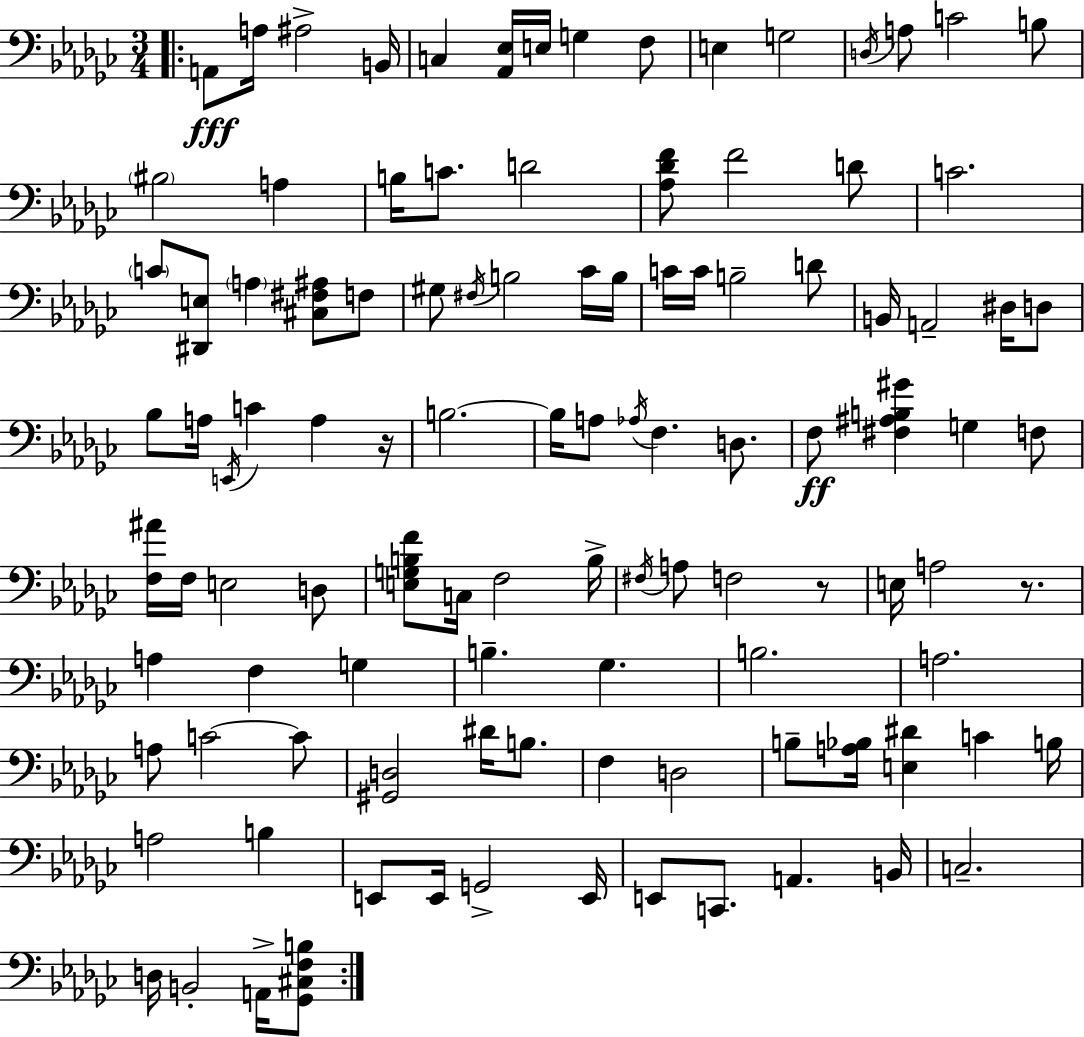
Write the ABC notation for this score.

X:1
T:
M:3/4
L:1/8
K:Ebm clef=bass
|: !fff!=A,, =A,/2 !accent!^A,4 =B,,/2 | =C,2 [A,,E,]/2 =E,/2 =G,2 F, | =E,2 =G,4 | {/=D,/2} =A, =C4 =B, |
^B,4 =A,2 | =B,/2 =C3/2 =D4 | [A,DF] F4 =D | =C6 |
=C [^D,,=E,] =A,2 [^C,^F,^A,] =F, | ^G, {/^F,/2} =B,4 C/2 =B,/2 | =C/2 =C/2 !tenuto!=B,4 =D | =B,,/2 !tenuto!=A,,4 ^D,/2 =D, |
B, =A,/2 {/=E,,/2} =C2 =A,2 z/2 | =B,6- | =B,/2 =A, {/_A,/2} F,3 =D,3/2 | !ff!F, [^F,^A,=B,^G]2 =G,2 =F, |
[F,^A]/2 F,/2 =E,4 =D, | [=E,=G,=B,F] =C,/2 F,4 !accent!=B,/2 | {/^F,/2} =A, =F,4 z | =E,/2 =A,4 z3/2 |
=A,2 F,2 =G,2 | !tenuto!=B,3 G,3 | =B,6 | =A,6 |
=A, =C4- =C | [^G,,=D,]4 ^D/2 =B,3/2 | F,2 =D,4 | !tenuto!=B, [=A,_B,]/2 [=E,^D]2 =C2 =B,/2 |
=A,4 =B,2 | =E,, =E,,/2 !accent!=G,,4 =E,,/2 | =E,, =C,,3/2 =A,,3 =B,,/2 | !tenuto!=C,6 |
=D,/2 .=B,,4 !accent!=A,,/2 [G,,^C,F,=B,] :|